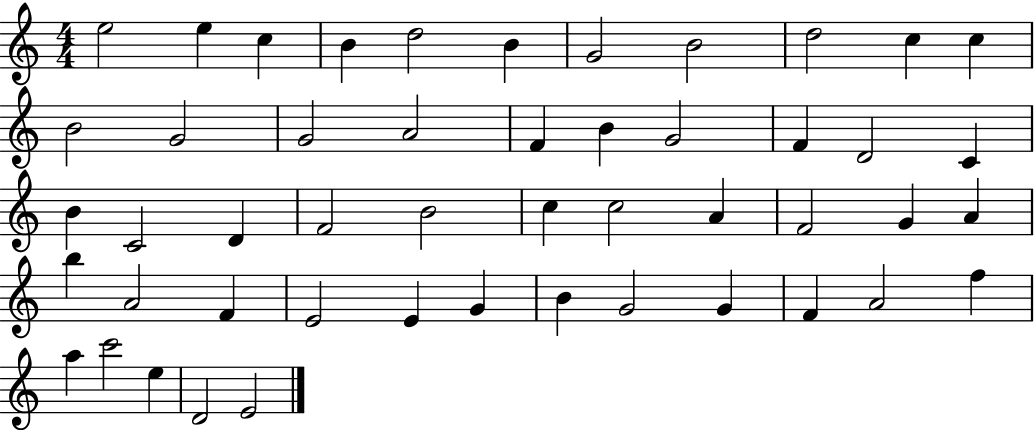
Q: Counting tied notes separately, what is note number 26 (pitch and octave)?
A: B4